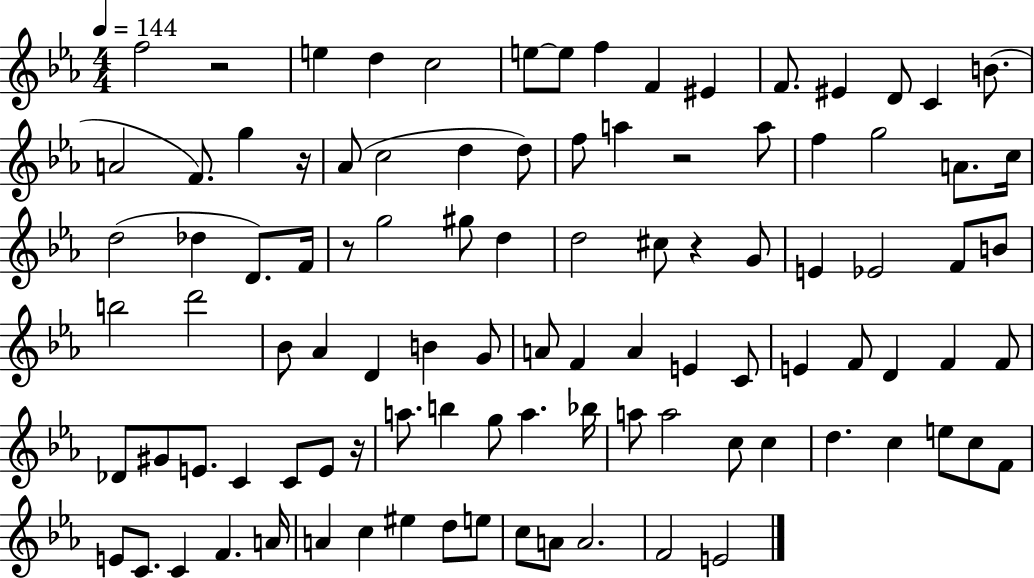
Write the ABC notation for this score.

X:1
T:
M:4/4
L:1/8
Q:1/4=144
K:Eb
f4 z4 | =e2 d2 c4 | =e- =e f2 F2 ^E2 | F3/2 ^E2 D C2 (=B3/2 |
=A4 F3/2) g2 z/2 | (A c4 d2 d) | f =a2 z4 =a | f2 g4 =A3/2 c/2 |
(d4 _d2 =D3/2) F/2 | z g4 ^g d2 | d4 ^c z2 G | =E2 _E4 F =B |
=b4 d'4 | B A2 D2 =B2 G | =A F2 =A2 =E2 C | =E2 F D2 F2 F |
_D ^G =E3/2 C2 C =E z/2 | =a3/2 =b2 g =a3 _b/2 | =a =a4 c c2 | d3 c2 =e c F |
=E C3/2 C2 F3 =A/2 | =A2 c2 ^e2 d =e | c =A =A6 | F4 =E4 |]